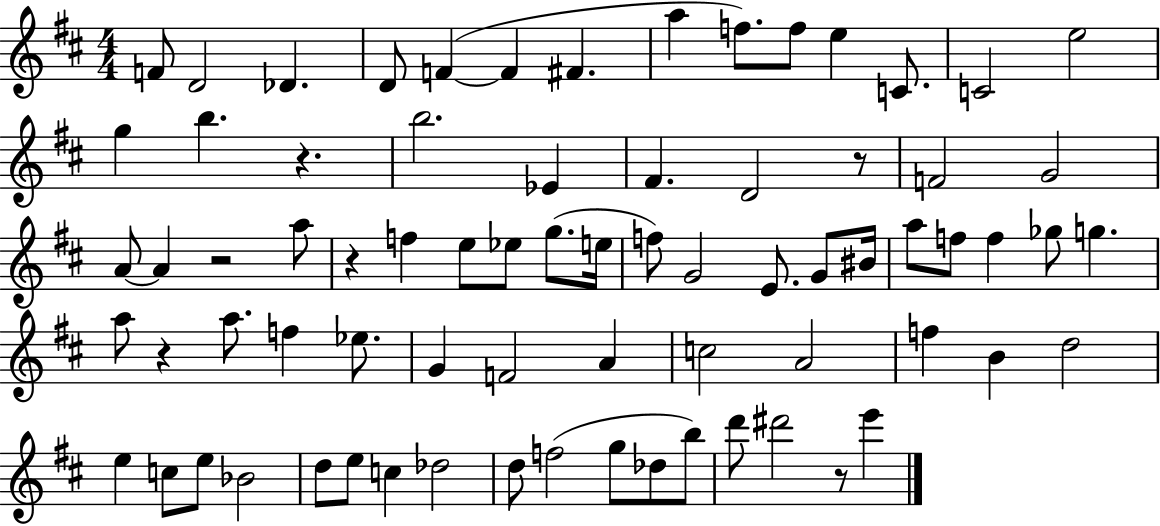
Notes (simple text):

F4/e D4/h Db4/q. D4/e F4/q F4/q F#4/q. A5/q F5/e. F5/e E5/q C4/e. C4/h E5/h G5/q B5/q. R/q. B5/h. Eb4/q F#4/q. D4/h R/e F4/h G4/h A4/e A4/q R/h A5/e R/q F5/q E5/e Eb5/e G5/e. E5/s F5/e G4/h E4/e. G4/e B#4/s A5/e F5/e F5/q Gb5/e G5/q. A5/e R/q A5/e. F5/q Eb5/e. G4/q F4/h A4/q C5/h A4/h F5/q B4/q D5/h E5/q C5/e E5/e Bb4/h D5/e E5/e C5/q Db5/h D5/e F5/h G5/e Db5/e B5/e D6/e D#6/h R/e E6/q